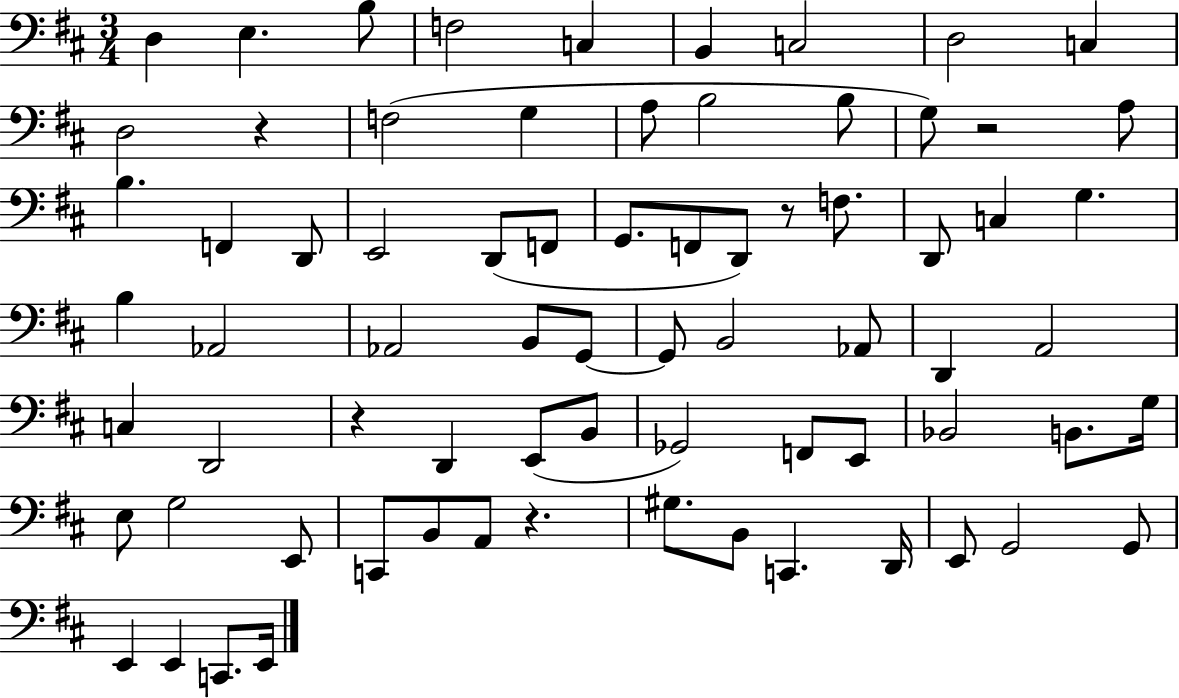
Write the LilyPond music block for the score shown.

{
  \clef bass
  \numericTimeSignature
  \time 3/4
  \key d \major
  d4 e4. b8 | f2 c4 | b,4 c2 | d2 c4 | \break d2 r4 | f2( g4 | a8 b2 b8 | g8) r2 a8 | \break b4. f,4 d,8 | e,2 d,8( f,8 | g,8. f,8 d,8) r8 f8. | d,8 c4 g4. | \break b4 aes,2 | aes,2 b,8 g,8~ | g,8 b,2 aes,8 | d,4 a,2 | \break c4 d,2 | r4 d,4 e,8( b,8 | ges,2) f,8 e,8 | bes,2 b,8. g16 | \break e8 g2 e,8 | c,8 b,8 a,8 r4. | gis8. b,8 c,4. d,16 | e,8 g,2 g,8 | \break e,4 e,4 c,8. e,16 | \bar "|."
}